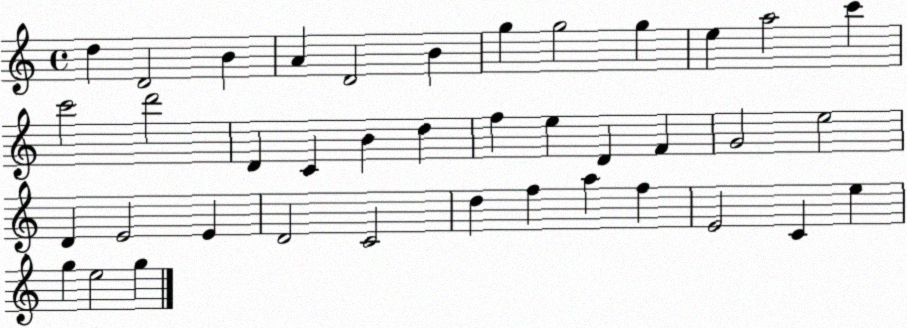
X:1
T:
M:C
L:1/8
K:C
d2 D4 B2 | A2 D4 B2 | g2 g4 g2 | e2 a4 c'2 |
c'4 d'4 | D2 C2 B2 d2 | f2 e2 D2 F2 | G4 e4 |
D2 E4 E2 | D4 C4 | d2 f2 a2 f2 | E4 C2 e2 |
g2 e4 g2 |]